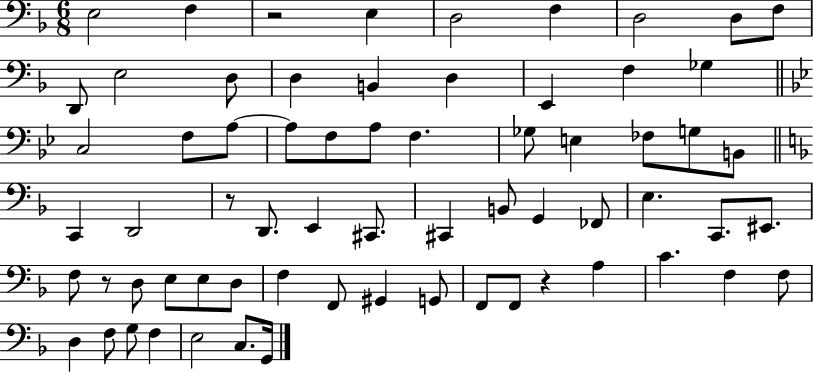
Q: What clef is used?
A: bass